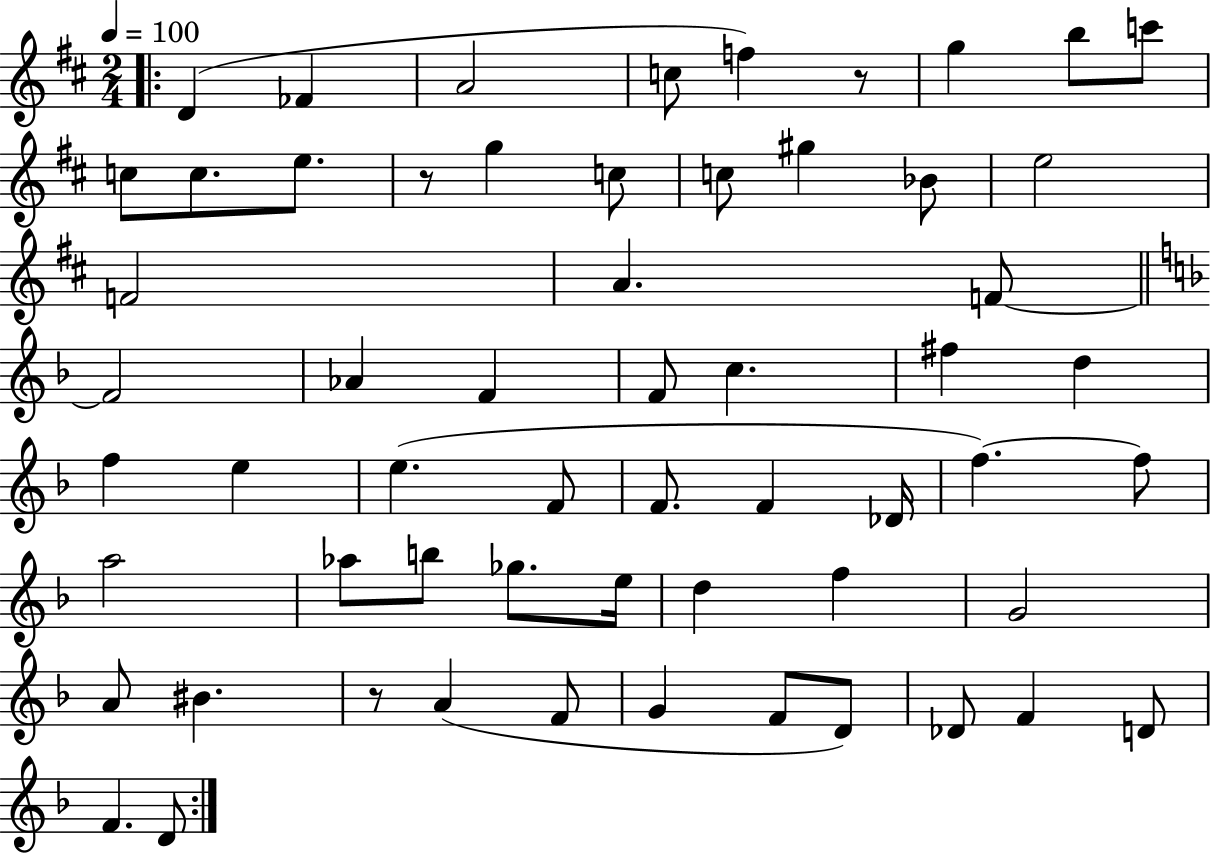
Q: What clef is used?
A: treble